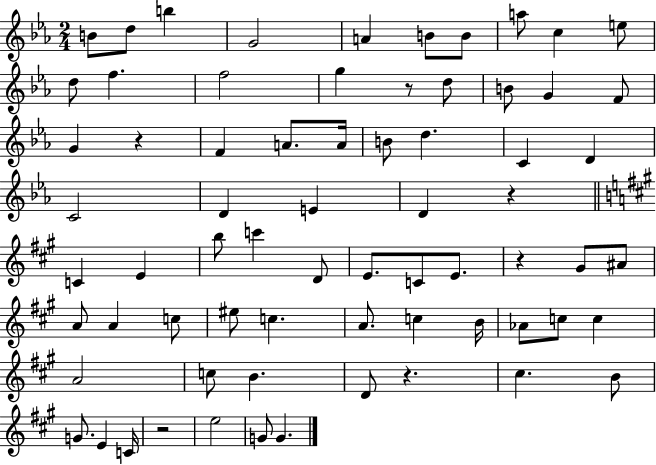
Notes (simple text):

B4/e D5/e B5/q G4/h A4/q B4/e B4/e A5/e C5/q E5/e D5/e F5/q. F5/h G5/q R/e D5/e B4/e G4/q F4/e G4/q R/q F4/q A4/e. A4/s B4/e D5/q. C4/q D4/q C4/h D4/q E4/q D4/q R/q C4/q E4/q B5/e C6/q D4/e E4/e. C4/e E4/e. R/q G#4/e A#4/e A4/e A4/q C5/e E#5/e C5/q. A4/e. C5/q B4/s Ab4/e C5/e C5/q A4/h C5/e B4/q. D4/e R/q. C#5/q. B4/e G4/e. E4/q C4/s R/h E5/h G4/e G4/q.